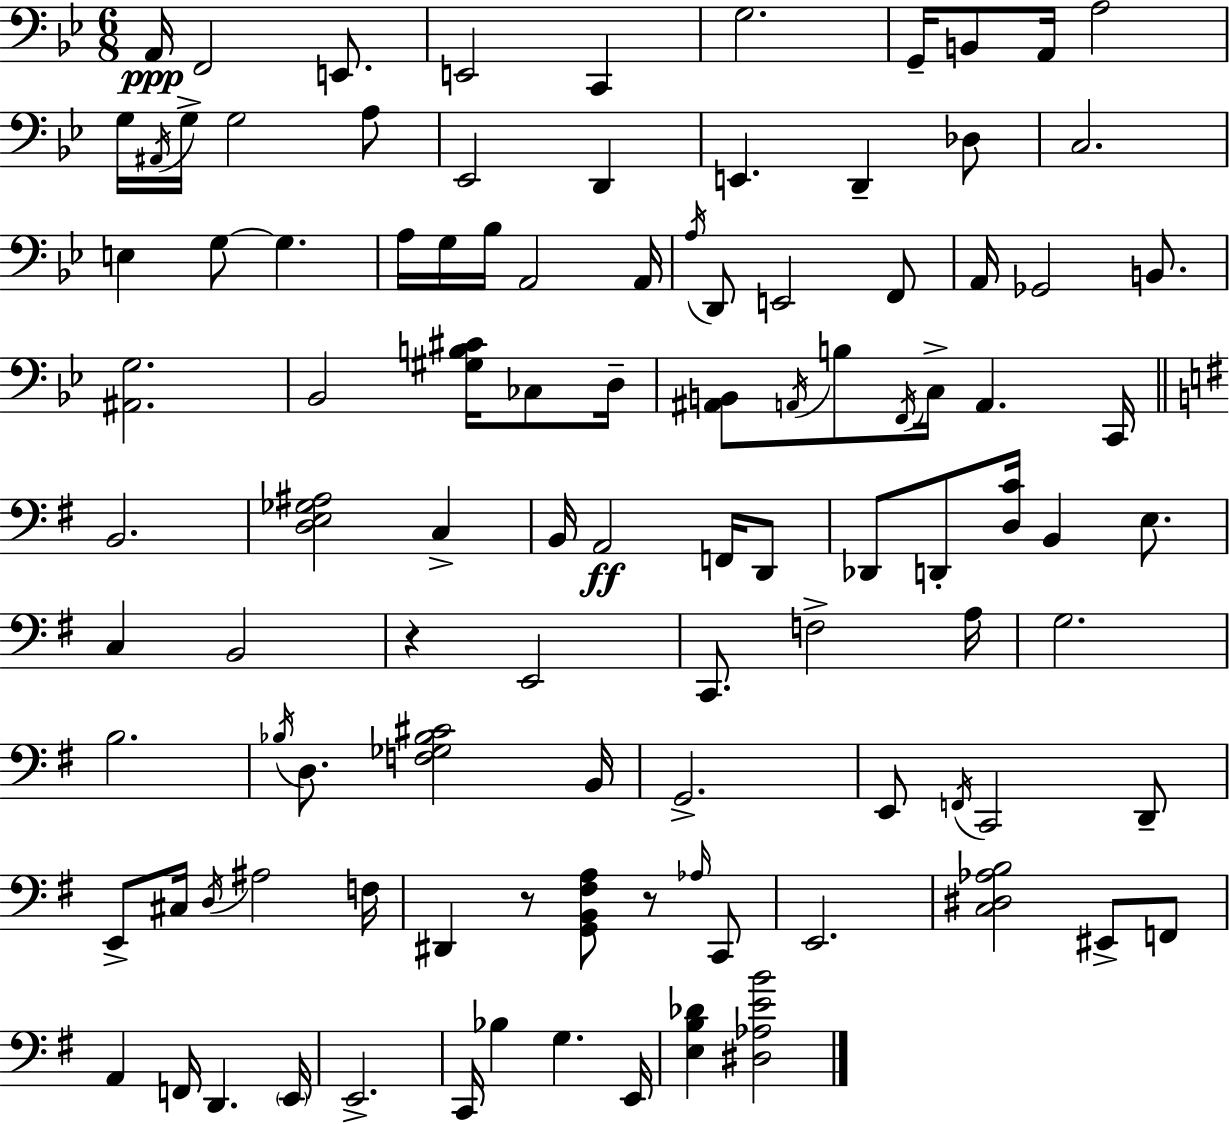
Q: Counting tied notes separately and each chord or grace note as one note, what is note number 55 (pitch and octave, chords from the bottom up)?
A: D2